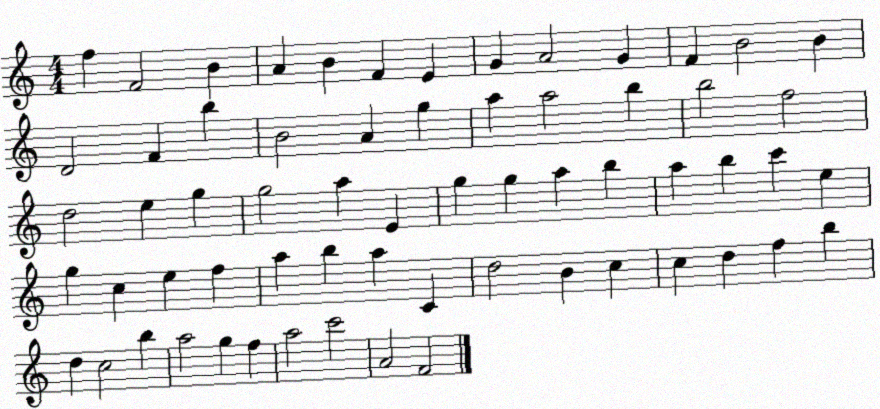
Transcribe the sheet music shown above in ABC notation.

X:1
T:
M:4/4
L:1/8
K:C
f2 F4 B2 | A2 B2 F2 E2 | G2 A4 G2 | F2 B4 B2 |
D4 F2 b2 | B4 A2 g2 | a2 a4 b2 | b4 f4 |
d4 e2 g2 | g4 a2 E2 | g2 g2 a2 b2 | a2 b2 c'2 e2 |
g2 c2 e2 f2 | a2 b2 a2 C2 | d4 B2 c2 | c2 d2 f2 b2 |
d2 c4 b2 | a4 g2 f2 | a4 c'4 | A4 F4 |]